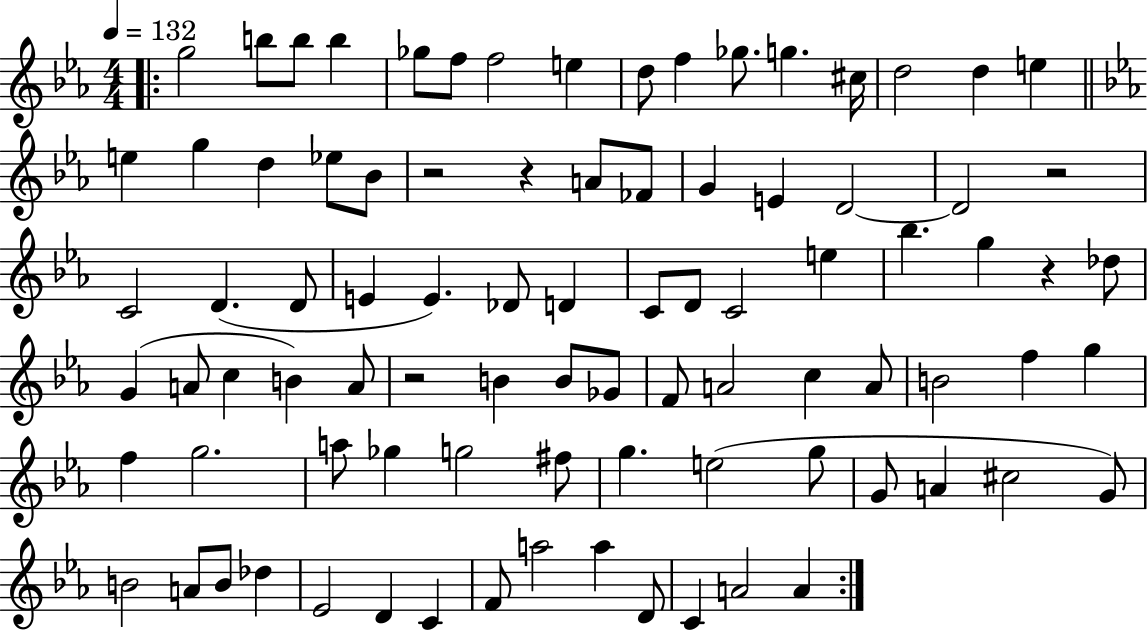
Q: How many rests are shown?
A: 5